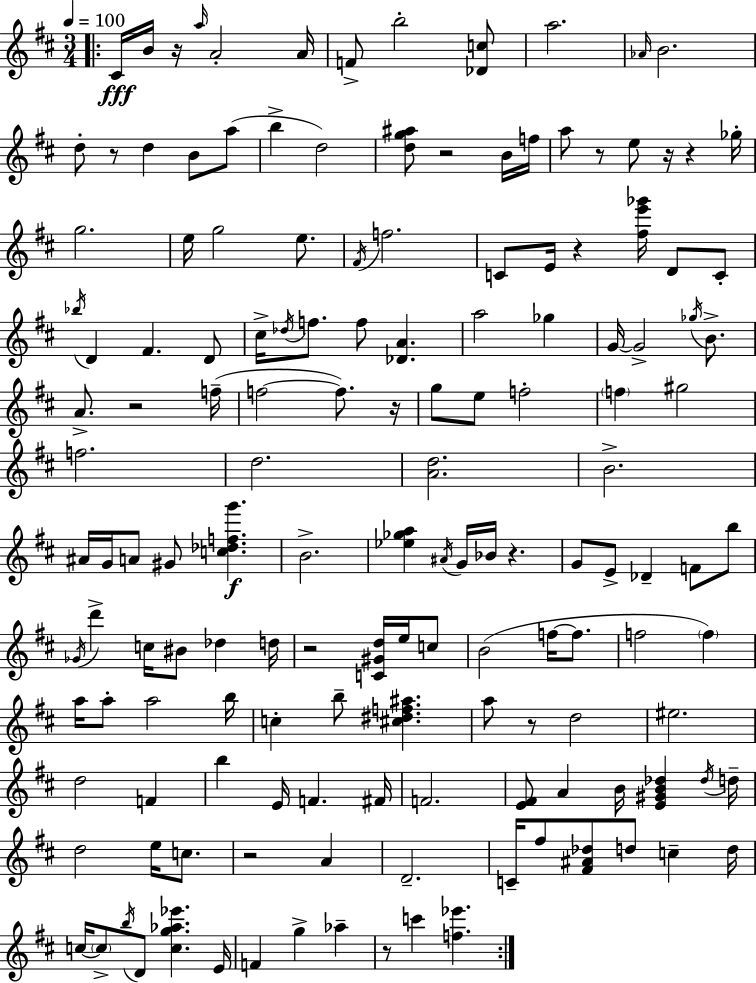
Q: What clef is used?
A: treble